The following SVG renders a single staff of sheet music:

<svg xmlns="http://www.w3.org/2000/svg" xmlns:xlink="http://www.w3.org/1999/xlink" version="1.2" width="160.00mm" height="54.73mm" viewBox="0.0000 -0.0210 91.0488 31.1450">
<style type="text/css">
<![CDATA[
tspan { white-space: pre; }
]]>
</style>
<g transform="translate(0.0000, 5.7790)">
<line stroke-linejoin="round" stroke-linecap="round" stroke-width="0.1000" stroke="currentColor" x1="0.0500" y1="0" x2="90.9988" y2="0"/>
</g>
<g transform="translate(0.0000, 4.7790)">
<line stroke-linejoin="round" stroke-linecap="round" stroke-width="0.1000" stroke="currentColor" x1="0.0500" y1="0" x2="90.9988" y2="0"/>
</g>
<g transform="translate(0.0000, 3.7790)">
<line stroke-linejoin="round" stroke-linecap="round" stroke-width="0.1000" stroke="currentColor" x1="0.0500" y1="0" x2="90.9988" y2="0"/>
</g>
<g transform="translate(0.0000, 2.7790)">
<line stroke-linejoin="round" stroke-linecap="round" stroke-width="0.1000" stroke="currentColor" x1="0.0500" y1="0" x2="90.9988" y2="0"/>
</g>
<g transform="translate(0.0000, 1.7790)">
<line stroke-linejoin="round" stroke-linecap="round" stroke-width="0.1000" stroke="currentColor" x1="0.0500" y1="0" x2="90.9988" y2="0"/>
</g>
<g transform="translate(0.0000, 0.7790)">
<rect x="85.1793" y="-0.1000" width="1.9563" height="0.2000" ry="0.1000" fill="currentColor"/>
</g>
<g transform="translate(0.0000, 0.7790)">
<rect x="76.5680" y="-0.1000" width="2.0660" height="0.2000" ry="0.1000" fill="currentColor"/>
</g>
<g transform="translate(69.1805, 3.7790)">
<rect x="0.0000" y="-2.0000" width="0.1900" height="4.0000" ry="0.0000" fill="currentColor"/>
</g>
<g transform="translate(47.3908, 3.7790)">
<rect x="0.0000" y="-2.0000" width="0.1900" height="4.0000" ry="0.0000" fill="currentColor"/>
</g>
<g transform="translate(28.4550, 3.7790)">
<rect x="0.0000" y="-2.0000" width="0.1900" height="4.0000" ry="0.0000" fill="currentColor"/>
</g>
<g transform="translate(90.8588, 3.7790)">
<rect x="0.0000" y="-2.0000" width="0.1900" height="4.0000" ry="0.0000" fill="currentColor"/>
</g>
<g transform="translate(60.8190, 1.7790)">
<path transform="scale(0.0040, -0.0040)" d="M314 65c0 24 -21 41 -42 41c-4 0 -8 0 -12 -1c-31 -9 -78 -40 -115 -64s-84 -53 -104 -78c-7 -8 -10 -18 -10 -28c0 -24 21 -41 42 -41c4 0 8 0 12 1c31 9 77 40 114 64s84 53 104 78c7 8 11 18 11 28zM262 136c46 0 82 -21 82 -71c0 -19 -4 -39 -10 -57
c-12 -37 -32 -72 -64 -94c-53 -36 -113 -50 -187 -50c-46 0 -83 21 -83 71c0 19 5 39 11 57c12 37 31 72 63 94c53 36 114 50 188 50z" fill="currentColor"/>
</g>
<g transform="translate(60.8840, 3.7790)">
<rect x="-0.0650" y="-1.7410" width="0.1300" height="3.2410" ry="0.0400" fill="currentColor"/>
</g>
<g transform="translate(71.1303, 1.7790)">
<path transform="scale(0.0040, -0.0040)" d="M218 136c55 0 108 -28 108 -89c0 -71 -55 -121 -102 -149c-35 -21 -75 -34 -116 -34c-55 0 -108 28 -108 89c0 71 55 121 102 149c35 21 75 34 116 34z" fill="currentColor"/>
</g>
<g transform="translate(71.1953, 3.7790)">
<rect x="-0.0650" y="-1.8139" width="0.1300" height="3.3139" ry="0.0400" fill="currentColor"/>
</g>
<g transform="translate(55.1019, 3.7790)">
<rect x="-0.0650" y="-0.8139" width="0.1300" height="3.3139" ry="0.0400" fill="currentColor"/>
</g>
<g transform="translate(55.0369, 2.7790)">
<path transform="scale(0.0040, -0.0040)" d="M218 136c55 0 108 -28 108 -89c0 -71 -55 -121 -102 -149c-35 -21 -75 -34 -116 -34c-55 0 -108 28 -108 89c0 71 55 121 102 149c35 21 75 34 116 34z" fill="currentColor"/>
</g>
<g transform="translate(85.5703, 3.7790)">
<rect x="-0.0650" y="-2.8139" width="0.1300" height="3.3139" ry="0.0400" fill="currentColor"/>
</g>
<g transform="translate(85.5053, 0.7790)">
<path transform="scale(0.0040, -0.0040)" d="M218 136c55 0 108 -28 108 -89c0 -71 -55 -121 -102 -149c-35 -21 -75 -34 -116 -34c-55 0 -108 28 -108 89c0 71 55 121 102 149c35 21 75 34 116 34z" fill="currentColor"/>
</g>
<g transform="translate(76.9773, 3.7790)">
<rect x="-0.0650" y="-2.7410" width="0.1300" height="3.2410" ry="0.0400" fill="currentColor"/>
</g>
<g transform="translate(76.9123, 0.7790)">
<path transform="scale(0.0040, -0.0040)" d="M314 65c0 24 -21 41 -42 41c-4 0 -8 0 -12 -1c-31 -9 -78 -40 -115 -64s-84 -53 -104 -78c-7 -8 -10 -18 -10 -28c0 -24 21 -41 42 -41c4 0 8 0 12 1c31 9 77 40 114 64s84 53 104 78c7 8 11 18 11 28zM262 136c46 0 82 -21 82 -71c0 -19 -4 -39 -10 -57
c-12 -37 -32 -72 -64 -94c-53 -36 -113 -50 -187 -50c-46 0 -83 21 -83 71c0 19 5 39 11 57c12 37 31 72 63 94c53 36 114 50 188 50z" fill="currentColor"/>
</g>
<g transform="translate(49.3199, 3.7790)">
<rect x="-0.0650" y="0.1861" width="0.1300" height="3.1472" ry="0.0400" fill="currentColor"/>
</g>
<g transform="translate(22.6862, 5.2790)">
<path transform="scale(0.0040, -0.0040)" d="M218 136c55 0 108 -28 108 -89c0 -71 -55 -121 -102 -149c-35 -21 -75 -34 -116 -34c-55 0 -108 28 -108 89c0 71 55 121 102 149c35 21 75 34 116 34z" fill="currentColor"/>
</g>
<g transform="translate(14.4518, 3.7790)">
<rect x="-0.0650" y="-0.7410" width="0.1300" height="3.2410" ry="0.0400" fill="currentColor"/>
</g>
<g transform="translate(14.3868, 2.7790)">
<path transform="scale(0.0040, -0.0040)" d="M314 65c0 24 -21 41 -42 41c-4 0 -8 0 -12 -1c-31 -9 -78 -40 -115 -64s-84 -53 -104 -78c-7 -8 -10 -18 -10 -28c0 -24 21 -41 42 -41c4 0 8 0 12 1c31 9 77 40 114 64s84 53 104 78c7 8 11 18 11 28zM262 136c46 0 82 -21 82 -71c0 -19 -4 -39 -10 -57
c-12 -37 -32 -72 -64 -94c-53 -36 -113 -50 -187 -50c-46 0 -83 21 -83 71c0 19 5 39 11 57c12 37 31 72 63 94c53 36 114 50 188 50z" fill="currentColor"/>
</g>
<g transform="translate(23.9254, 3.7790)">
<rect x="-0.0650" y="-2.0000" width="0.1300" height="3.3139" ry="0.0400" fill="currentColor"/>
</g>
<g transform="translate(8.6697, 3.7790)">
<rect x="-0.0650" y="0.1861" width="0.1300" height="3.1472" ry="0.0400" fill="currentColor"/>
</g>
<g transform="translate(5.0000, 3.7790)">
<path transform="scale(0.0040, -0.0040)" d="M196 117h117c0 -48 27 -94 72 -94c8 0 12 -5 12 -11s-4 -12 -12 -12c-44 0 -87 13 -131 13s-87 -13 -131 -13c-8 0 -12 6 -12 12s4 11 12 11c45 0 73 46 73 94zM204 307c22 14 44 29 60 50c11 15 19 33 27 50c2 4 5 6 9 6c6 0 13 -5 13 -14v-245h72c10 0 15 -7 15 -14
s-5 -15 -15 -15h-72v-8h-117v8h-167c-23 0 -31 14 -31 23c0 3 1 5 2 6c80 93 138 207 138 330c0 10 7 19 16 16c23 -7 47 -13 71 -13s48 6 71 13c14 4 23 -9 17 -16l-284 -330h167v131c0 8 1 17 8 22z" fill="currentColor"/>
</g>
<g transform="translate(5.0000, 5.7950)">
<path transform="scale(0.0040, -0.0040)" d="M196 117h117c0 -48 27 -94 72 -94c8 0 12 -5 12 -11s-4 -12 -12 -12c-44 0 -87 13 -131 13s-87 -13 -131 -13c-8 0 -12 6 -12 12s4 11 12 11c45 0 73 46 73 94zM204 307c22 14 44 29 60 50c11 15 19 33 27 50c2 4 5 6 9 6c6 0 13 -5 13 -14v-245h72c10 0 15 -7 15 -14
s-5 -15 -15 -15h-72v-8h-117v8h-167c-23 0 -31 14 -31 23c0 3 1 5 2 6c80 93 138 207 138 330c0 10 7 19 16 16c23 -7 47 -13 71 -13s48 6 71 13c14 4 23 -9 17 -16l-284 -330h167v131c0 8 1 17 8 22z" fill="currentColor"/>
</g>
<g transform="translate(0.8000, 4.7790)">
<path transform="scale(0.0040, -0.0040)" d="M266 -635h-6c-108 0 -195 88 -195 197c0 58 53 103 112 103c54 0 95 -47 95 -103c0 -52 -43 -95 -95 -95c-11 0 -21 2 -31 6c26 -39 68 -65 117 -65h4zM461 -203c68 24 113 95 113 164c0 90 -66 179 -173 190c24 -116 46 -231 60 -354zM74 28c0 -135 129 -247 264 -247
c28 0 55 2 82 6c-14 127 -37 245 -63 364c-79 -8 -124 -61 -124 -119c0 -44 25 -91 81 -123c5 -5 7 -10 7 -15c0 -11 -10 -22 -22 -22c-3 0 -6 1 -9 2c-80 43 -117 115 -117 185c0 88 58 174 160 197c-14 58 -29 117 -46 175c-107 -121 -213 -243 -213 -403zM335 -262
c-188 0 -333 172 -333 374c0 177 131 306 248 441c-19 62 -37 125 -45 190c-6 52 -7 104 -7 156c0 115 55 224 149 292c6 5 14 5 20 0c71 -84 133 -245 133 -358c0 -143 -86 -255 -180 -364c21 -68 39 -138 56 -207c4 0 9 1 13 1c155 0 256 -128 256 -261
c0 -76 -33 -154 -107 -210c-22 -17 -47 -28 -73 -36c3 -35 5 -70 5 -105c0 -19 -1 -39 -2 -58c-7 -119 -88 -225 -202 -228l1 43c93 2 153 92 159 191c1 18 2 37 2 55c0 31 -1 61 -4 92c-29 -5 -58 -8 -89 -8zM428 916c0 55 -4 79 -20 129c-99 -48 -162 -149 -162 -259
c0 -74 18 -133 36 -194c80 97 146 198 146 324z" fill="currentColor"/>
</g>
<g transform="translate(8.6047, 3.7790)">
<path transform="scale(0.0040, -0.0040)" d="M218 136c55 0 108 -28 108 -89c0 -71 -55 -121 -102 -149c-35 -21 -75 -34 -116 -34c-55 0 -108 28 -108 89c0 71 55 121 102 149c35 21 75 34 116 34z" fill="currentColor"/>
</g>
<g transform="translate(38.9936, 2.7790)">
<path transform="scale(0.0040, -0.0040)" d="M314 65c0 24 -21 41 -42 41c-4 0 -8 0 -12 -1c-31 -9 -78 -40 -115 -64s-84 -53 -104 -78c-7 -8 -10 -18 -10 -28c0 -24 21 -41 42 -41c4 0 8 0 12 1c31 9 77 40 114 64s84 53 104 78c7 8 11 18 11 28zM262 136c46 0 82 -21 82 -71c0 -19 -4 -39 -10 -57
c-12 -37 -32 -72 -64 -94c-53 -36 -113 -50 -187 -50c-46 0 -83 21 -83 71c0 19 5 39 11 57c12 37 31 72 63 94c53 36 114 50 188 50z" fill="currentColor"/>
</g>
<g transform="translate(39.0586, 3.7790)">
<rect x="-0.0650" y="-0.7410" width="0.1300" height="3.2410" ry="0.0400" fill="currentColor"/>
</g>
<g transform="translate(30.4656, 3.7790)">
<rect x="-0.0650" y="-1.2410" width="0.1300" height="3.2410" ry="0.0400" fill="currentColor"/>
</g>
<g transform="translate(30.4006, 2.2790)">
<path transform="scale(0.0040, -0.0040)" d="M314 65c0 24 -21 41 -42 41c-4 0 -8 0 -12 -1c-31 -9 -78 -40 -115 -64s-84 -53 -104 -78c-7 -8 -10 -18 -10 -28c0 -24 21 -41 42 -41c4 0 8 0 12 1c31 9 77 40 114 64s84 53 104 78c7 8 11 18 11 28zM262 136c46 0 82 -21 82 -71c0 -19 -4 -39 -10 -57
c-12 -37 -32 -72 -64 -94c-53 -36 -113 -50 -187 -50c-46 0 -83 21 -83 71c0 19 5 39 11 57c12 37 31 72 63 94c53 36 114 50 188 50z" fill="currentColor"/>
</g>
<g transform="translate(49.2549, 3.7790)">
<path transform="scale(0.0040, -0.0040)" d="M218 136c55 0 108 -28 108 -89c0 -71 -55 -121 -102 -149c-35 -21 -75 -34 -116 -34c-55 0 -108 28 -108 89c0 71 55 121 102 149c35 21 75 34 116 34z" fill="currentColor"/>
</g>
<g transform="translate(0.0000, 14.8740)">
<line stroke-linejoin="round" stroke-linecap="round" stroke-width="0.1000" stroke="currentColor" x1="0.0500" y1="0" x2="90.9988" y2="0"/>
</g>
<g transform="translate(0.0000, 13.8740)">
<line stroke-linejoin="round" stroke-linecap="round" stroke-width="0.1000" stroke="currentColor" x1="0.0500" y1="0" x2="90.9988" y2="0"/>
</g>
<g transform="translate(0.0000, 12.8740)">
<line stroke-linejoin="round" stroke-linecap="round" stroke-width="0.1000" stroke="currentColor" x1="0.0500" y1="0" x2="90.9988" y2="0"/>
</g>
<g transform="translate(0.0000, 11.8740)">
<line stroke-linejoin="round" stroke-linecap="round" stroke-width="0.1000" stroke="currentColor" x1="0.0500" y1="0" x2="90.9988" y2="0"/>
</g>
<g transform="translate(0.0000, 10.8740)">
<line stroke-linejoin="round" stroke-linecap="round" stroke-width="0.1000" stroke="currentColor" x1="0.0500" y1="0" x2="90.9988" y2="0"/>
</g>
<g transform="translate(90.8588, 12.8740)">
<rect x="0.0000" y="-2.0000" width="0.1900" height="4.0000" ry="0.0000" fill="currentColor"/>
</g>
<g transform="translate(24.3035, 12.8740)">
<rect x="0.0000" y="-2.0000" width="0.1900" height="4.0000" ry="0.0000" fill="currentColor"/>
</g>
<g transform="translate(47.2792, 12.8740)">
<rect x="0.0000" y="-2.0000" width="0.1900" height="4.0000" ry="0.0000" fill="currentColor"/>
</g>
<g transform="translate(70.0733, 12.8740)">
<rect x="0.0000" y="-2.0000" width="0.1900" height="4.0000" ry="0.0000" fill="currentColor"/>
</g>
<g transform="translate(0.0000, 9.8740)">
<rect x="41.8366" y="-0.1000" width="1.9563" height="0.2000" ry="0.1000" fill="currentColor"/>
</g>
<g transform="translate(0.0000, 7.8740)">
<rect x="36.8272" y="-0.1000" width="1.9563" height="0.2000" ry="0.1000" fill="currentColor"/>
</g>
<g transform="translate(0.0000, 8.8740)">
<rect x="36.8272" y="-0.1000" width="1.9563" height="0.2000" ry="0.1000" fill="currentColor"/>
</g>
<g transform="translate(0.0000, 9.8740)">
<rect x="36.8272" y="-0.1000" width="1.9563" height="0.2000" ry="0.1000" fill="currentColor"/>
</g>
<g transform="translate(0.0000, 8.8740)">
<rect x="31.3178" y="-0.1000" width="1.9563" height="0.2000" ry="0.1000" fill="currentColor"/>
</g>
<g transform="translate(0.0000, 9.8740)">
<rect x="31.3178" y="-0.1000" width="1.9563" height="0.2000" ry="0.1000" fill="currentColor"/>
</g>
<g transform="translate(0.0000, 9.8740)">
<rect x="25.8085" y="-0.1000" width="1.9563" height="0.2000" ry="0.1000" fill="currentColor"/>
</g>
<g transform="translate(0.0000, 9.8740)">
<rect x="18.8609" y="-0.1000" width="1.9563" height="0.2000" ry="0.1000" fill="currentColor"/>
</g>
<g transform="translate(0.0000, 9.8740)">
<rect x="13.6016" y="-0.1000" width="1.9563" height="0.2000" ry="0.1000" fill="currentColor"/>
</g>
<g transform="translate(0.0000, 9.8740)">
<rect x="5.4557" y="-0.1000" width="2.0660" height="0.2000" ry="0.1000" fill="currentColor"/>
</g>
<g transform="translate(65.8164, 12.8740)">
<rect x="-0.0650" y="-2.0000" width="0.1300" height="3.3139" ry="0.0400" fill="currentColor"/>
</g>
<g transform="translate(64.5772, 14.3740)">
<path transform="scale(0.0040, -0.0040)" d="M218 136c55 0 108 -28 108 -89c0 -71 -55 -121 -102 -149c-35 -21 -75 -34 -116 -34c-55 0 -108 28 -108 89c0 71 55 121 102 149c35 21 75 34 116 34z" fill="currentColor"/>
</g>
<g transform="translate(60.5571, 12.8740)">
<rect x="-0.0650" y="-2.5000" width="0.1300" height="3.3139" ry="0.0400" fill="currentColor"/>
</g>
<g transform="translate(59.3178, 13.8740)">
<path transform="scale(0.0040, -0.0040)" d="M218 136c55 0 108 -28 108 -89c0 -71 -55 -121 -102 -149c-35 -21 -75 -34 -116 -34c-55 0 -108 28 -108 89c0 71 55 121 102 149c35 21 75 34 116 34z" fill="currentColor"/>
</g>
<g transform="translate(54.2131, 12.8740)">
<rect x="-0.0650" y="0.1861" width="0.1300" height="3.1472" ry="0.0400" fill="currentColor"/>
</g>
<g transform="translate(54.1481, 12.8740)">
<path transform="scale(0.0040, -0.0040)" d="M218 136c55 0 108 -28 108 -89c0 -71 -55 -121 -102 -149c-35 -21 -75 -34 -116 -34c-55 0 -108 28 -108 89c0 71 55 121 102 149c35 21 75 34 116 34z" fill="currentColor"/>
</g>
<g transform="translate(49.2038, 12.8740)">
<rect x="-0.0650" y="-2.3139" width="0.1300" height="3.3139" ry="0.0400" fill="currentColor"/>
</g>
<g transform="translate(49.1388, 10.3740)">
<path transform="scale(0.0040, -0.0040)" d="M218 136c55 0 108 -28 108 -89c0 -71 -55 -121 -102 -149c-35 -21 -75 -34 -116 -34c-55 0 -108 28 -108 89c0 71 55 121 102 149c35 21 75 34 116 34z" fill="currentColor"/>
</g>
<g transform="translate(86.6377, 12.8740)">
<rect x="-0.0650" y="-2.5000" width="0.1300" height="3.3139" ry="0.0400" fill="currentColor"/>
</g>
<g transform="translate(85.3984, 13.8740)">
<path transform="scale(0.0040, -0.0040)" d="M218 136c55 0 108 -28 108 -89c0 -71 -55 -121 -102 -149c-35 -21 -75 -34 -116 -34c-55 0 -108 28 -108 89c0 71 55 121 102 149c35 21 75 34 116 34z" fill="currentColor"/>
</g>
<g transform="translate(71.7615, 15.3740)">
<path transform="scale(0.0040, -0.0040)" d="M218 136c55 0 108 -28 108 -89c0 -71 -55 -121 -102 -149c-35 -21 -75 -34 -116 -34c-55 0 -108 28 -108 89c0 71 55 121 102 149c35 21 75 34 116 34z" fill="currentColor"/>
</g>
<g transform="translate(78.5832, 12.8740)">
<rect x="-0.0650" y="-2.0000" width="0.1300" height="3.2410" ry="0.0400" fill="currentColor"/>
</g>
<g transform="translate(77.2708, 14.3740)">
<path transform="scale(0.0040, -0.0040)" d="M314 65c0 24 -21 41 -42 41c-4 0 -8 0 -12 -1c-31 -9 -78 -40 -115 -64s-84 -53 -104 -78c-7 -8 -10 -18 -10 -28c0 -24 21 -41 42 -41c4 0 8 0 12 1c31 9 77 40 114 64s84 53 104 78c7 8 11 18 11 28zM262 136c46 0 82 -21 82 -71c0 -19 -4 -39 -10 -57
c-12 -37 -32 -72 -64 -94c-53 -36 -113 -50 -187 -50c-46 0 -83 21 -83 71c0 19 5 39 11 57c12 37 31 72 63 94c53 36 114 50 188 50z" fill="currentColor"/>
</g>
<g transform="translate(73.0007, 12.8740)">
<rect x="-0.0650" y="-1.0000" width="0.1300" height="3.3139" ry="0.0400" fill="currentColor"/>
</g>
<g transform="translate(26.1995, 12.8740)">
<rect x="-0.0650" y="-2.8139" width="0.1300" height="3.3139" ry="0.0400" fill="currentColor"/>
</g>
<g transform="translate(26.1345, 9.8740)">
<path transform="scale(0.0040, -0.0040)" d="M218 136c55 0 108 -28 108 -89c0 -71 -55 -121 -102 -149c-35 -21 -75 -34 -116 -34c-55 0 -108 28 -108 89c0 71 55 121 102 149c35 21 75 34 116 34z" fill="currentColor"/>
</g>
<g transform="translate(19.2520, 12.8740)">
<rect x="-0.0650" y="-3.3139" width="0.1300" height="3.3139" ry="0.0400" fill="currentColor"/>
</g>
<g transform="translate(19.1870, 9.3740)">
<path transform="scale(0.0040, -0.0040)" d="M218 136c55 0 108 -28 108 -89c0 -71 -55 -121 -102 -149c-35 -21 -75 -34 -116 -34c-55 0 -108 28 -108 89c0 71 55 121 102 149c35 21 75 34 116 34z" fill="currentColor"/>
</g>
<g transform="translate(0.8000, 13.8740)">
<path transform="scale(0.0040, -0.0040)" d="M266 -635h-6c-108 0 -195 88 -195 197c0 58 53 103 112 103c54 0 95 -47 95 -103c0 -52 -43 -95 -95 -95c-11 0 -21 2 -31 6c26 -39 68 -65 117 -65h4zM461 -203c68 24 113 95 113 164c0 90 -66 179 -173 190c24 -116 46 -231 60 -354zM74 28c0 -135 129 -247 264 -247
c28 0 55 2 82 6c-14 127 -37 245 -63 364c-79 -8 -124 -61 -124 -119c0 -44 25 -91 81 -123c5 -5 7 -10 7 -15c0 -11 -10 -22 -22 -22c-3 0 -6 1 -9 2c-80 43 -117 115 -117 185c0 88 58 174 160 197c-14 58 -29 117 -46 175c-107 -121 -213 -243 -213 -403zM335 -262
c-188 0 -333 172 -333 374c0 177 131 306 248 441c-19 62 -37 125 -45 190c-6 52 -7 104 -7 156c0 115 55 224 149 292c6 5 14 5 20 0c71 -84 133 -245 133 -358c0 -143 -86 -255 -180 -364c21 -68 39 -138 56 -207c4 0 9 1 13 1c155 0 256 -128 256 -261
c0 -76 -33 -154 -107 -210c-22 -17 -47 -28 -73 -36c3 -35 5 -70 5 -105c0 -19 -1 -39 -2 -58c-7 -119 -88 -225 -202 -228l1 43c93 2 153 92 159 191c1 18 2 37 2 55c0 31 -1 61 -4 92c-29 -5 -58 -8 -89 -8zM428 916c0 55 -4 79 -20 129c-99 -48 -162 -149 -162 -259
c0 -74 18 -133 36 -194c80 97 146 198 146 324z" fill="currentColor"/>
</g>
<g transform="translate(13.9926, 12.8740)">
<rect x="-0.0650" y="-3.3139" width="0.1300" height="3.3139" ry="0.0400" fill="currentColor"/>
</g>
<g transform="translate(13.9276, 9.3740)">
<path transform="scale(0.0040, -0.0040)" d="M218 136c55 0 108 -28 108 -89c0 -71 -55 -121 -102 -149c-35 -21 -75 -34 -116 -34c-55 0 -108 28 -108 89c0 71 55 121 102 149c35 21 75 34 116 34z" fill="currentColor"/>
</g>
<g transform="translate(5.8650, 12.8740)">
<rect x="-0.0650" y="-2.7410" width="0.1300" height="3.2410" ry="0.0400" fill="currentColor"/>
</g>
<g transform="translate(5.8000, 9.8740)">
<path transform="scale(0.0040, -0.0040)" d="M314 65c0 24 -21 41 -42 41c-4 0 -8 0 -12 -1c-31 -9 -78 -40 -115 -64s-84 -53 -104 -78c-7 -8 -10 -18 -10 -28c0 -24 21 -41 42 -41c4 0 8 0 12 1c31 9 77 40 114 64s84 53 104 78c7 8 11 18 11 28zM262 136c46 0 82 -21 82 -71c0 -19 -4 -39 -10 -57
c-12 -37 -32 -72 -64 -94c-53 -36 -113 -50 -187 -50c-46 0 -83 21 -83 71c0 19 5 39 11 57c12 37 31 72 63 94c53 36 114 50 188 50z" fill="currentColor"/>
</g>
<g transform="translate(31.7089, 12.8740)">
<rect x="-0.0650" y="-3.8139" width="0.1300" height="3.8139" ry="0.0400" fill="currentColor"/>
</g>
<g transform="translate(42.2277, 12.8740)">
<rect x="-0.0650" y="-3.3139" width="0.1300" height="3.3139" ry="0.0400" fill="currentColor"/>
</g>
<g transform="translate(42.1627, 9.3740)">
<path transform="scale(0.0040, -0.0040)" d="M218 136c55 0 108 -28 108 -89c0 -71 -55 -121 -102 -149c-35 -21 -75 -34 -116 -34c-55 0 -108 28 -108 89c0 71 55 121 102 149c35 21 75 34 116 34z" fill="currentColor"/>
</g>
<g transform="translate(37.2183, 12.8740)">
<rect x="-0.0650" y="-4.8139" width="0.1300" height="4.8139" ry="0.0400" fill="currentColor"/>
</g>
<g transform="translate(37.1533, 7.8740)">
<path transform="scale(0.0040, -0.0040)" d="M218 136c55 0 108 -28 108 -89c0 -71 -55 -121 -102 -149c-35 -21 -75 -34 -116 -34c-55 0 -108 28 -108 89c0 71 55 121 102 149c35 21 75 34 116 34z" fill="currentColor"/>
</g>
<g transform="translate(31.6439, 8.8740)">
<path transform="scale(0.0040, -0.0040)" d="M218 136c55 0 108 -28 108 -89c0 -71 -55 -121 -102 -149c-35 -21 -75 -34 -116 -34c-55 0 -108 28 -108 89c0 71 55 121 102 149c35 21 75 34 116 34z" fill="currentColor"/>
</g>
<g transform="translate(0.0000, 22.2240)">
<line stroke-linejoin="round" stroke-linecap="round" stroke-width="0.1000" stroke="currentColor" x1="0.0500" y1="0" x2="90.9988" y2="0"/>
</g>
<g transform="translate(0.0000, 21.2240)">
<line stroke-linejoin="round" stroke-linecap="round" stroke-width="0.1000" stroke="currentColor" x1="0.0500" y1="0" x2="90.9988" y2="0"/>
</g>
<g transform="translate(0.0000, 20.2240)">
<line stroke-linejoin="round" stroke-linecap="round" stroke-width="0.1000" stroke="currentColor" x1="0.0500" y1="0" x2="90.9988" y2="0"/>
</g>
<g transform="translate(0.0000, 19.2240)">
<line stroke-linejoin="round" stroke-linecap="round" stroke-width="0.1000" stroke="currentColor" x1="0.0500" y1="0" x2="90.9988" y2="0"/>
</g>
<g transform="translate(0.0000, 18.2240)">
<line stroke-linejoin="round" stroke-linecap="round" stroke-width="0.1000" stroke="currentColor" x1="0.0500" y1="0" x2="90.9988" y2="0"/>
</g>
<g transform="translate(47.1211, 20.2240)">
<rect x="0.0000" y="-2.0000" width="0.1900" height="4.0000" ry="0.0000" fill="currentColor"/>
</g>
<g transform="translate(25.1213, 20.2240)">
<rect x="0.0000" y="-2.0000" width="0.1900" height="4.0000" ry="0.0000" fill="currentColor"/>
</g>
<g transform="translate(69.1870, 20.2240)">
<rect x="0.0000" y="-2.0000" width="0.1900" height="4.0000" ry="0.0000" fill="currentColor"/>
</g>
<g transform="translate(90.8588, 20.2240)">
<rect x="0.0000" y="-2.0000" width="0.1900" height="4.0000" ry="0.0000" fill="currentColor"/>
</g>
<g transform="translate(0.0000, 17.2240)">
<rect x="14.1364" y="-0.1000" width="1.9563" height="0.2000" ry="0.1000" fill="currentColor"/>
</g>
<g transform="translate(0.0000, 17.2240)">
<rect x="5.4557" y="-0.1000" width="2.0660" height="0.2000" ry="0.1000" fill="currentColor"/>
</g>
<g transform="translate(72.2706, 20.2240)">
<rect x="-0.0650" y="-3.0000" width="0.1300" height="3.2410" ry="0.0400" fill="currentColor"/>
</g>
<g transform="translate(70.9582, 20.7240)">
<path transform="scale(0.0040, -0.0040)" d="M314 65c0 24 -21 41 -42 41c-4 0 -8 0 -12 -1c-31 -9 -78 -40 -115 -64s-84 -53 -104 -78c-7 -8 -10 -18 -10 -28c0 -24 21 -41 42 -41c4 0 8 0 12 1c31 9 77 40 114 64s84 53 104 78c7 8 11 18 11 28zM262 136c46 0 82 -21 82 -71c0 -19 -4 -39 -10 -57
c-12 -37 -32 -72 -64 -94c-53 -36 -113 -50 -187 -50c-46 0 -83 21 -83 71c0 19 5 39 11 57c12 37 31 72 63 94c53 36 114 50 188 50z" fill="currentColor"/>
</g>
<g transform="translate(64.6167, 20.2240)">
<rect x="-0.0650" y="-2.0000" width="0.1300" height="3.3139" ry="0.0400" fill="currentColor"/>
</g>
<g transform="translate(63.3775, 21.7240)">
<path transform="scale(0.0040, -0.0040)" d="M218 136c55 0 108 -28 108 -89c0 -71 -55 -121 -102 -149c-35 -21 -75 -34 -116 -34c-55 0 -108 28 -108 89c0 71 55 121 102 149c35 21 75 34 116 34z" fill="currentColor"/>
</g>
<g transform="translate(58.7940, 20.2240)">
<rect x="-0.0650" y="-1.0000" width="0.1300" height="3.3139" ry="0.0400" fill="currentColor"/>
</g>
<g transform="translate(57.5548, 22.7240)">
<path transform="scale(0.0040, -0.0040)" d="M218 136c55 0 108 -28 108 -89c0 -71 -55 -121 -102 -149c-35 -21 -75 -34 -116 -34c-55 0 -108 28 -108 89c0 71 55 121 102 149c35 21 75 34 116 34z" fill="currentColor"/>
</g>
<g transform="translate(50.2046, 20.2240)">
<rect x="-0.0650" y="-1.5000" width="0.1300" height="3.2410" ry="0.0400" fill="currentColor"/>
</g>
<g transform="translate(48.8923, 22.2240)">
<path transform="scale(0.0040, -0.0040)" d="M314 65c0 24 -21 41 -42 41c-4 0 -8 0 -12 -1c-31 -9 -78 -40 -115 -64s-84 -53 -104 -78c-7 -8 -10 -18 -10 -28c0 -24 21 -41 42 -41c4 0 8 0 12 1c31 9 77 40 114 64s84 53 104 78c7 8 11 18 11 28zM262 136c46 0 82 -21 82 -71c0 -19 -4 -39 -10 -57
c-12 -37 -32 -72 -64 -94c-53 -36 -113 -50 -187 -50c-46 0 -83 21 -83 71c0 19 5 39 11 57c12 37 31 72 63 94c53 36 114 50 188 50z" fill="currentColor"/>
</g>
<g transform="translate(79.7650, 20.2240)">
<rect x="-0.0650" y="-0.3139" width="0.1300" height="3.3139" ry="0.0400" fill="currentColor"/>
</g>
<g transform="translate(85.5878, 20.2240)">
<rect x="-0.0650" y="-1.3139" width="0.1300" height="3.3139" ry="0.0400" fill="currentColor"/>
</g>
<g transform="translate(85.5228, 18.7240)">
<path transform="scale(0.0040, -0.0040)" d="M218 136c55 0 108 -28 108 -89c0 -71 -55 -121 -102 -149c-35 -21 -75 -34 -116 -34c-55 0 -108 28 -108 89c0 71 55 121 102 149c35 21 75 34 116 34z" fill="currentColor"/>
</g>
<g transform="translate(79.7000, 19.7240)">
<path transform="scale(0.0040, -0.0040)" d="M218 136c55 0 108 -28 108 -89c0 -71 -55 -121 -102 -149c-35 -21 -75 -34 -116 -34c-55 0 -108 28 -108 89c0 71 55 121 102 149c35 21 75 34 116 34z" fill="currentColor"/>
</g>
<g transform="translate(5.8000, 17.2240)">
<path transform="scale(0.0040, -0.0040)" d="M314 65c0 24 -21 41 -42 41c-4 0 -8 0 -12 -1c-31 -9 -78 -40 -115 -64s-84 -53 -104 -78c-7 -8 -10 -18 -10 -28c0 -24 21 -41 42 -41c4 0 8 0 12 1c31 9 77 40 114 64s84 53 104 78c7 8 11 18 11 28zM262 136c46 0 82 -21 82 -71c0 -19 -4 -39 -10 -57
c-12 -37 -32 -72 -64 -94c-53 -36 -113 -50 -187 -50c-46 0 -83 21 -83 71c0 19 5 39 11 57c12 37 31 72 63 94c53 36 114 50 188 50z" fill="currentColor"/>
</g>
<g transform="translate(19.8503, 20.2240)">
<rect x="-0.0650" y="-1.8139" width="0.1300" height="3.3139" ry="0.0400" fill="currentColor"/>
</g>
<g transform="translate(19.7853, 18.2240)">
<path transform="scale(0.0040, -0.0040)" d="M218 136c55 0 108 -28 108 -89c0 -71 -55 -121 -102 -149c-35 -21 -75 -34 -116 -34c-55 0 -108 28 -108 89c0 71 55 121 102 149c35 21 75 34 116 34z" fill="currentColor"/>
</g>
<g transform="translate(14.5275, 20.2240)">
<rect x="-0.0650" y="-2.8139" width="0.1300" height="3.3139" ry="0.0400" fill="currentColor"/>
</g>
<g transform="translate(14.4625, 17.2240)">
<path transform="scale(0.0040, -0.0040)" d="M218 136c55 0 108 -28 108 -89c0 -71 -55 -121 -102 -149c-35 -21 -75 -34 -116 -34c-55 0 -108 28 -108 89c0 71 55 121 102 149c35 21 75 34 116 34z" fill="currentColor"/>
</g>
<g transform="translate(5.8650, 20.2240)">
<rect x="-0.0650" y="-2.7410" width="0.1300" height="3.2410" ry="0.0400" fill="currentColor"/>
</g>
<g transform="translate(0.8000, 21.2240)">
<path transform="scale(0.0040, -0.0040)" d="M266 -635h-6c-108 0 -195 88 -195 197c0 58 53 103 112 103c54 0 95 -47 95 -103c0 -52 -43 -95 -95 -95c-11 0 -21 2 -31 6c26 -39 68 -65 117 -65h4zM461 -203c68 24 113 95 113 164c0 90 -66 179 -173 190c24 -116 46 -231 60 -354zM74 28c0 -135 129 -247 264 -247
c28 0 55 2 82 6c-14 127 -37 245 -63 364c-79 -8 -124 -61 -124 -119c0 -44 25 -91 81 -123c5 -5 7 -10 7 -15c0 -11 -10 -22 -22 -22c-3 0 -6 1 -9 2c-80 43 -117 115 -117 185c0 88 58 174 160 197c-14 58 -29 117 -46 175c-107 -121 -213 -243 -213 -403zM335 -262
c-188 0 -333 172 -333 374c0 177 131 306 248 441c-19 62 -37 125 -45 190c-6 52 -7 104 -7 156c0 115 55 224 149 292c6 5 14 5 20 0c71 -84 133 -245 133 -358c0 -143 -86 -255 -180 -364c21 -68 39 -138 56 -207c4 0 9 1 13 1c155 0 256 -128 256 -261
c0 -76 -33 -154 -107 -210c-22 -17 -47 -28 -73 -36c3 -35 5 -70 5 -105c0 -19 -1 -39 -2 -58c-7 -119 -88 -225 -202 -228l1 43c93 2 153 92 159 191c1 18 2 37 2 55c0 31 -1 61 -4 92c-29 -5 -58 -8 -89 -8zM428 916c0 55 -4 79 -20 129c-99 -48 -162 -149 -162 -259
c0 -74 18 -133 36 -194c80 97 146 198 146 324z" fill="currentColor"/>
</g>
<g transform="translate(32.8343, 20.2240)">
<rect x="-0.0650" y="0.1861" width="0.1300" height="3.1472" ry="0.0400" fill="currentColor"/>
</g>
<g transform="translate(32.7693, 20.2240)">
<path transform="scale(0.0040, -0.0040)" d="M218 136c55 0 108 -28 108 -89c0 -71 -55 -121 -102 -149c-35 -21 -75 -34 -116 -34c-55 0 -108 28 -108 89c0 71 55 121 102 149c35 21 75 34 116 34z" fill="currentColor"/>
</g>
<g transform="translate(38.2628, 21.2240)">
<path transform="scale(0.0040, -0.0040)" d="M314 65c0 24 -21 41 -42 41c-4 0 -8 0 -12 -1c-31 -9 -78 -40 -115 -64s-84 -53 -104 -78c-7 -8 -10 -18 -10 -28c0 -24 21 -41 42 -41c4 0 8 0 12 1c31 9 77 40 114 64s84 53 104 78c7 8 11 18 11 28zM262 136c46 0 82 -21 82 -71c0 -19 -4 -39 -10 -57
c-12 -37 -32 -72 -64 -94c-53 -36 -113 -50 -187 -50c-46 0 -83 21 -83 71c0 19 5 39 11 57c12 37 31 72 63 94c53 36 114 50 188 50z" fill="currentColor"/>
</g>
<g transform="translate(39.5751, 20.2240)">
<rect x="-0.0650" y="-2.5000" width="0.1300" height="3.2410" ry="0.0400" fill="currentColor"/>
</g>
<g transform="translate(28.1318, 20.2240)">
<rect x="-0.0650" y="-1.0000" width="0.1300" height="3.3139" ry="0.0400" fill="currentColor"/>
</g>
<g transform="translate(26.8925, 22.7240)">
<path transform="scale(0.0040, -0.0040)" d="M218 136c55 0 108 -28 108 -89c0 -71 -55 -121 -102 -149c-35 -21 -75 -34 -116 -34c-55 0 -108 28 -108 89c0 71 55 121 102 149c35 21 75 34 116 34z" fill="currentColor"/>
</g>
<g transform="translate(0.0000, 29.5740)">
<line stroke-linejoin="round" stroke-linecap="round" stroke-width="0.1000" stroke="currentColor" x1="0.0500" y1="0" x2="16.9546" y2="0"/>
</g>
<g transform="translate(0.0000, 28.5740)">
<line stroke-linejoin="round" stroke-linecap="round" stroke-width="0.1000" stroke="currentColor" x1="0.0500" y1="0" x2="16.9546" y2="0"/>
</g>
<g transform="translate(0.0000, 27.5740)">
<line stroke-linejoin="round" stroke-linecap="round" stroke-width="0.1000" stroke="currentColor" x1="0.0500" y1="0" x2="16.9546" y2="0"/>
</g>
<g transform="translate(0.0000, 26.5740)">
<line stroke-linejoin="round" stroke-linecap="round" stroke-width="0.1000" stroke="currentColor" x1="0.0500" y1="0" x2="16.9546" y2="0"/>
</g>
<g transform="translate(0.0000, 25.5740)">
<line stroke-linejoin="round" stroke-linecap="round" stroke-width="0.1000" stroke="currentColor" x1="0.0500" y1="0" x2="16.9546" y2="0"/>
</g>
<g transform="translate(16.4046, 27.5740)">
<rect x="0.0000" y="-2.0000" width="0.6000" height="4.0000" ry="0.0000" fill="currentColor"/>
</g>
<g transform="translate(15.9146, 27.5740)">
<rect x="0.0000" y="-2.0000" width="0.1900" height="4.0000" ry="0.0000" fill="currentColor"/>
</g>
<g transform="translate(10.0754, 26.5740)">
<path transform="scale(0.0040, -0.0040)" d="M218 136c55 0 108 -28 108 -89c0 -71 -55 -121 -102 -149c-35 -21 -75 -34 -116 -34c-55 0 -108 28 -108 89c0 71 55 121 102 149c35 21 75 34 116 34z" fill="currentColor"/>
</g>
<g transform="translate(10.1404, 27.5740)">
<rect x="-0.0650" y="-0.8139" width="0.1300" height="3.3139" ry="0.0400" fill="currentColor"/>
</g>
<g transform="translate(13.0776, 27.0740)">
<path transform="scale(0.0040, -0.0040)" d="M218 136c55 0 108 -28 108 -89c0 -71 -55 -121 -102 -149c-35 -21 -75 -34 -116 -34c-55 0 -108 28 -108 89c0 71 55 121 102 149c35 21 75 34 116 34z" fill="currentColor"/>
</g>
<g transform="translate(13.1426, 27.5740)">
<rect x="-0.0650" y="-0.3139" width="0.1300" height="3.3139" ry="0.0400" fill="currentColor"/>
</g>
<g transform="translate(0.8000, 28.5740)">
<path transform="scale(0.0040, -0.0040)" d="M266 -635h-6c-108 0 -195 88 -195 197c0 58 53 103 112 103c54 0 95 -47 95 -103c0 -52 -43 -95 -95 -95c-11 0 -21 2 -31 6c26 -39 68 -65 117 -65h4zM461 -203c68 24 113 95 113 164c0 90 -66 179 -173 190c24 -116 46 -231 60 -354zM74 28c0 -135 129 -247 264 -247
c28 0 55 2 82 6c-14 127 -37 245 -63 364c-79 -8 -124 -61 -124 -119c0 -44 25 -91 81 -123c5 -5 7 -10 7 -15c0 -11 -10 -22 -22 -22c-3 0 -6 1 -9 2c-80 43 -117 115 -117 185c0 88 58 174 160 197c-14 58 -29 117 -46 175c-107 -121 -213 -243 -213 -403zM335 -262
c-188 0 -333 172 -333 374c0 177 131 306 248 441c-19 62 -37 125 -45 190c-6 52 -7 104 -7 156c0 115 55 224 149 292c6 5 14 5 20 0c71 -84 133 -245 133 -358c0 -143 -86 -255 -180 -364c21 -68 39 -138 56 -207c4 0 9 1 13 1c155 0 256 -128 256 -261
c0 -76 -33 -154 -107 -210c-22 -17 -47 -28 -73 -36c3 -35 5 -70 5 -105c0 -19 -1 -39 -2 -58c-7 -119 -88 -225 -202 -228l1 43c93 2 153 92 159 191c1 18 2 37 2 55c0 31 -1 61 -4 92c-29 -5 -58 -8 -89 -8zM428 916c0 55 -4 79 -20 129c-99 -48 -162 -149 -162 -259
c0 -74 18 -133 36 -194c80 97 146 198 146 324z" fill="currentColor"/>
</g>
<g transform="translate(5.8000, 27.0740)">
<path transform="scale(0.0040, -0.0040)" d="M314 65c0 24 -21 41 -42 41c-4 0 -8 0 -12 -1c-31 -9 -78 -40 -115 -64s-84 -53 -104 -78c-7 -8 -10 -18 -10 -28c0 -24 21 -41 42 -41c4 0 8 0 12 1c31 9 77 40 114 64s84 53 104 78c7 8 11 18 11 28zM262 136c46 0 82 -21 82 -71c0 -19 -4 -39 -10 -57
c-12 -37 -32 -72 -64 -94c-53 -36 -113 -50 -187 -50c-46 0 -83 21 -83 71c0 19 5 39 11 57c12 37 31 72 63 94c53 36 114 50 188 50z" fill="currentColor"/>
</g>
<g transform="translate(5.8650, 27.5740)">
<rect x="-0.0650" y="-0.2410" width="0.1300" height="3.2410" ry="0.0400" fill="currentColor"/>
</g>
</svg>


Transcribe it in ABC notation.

X:1
T:
M:4/4
L:1/8
K:C
B2 d4 F2 | e4 d4 | B2 d2 f4 | f2 a4 a2 |
a4 b2 b2 | a2 c'2 e'2 b2 | g2 B2 G2 F2 | D2 F4 G2 |
a4 a2 f2 | D2 B2 G4 | E4 D2 F2 | A4 c2 e2 |
c4 d2 c2 |]